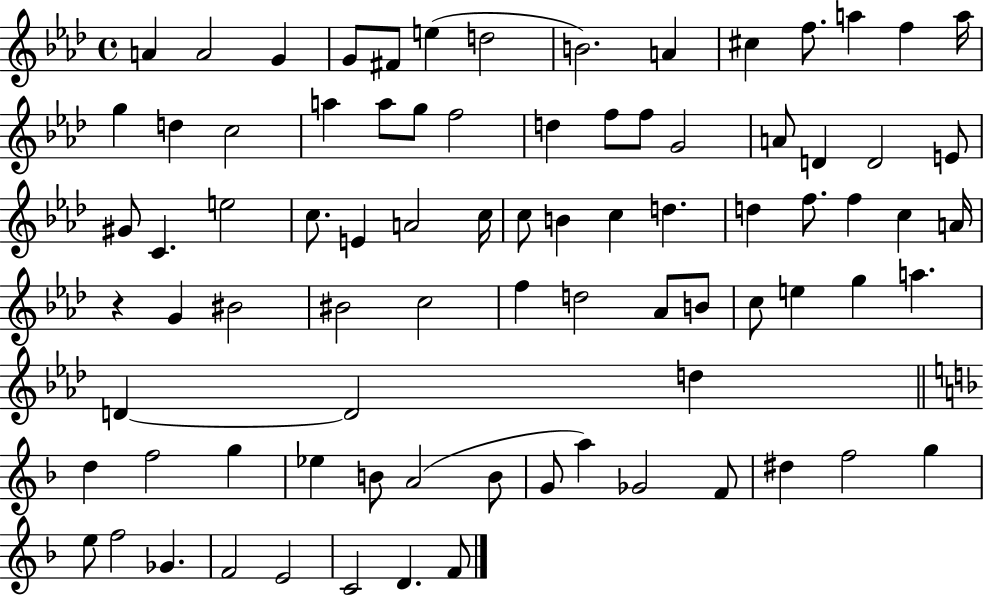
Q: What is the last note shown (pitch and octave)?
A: F4